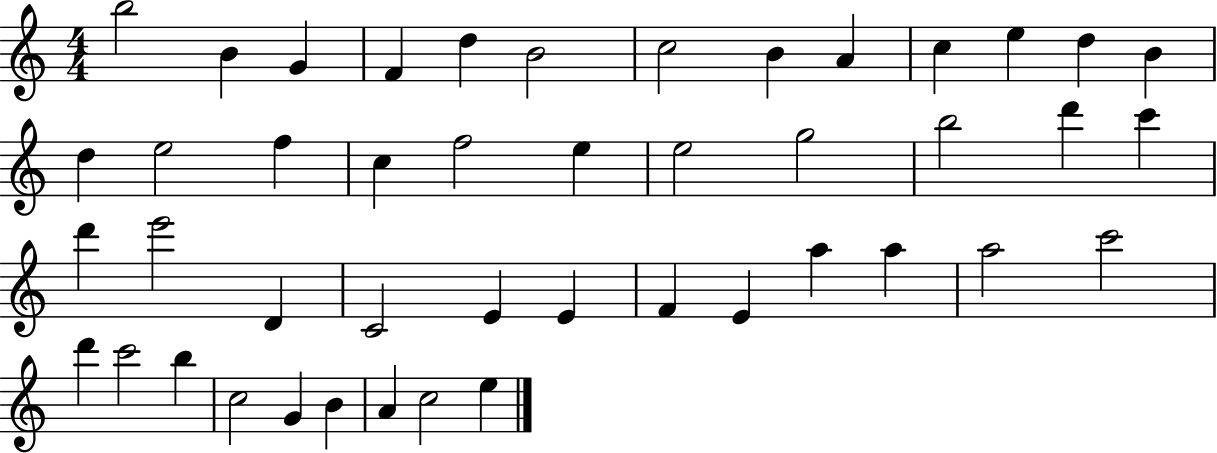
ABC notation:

X:1
T:
M:4/4
L:1/8
K:C
b4 B2 G2 | F2 d2 B4 | c4 B2 A2 | c2 e2 d2 B2 |
d2 e4 f2 | c2 f4 e2 | e4 g4 | b4 d'2 c'2 |
d'2 e'4 D2 | C4 E2 E2 | F2 E2 a2 a2 | a4 c'4 |
d'2 c'4 b2 | c4 G2 B2 | A2 c4 e2 |]